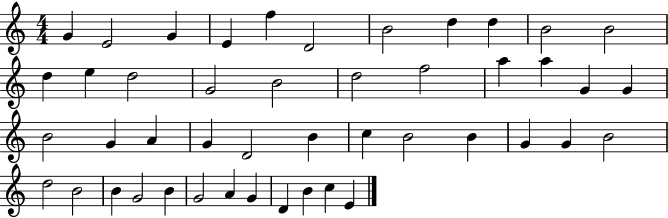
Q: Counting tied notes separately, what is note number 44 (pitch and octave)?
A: B4